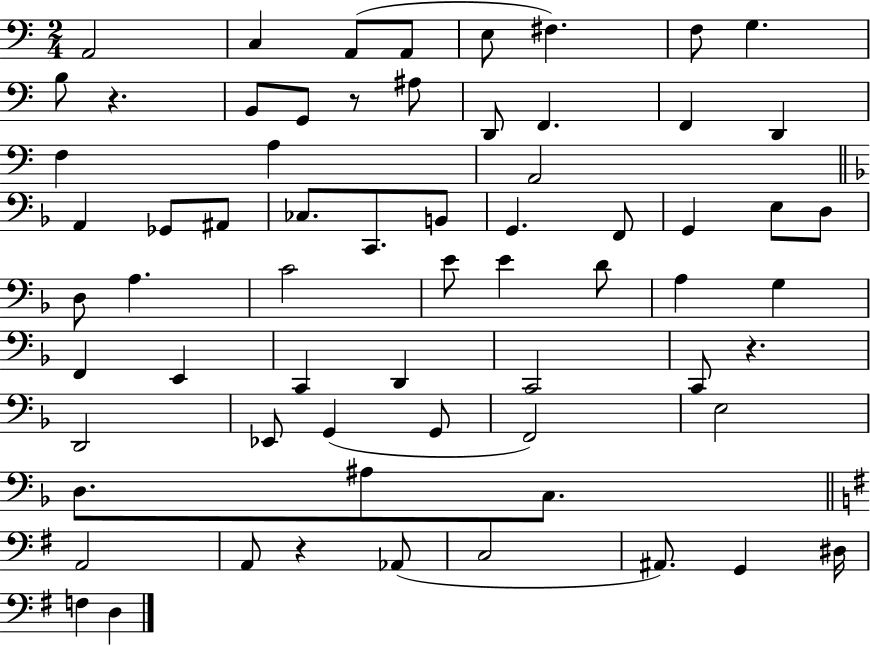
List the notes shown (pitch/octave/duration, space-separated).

A2/h C3/q A2/e A2/e E3/e F#3/q. F3/e G3/q. B3/e R/q. B2/e G2/e R/e A#3/e D2/e F2/q. F2/q D2/q F3/q A3/q A2/h A2/q Gb2/e A#2/e Cb3/e. C2/e. B2/e G2/q. F2/e G2/q E3/e D3/e D3/e A3/q. C4/h E4/e E4/q D4/e A3/q G3/q F2/q E2/q C2/q D2/q C2/h C2/e R/q. D2/h Eb2/e G2/q G2/e F2/h E3/h D3/e. A#3/e C3/e. A2/h A2/e R/q Ab2/e C3/h A#2/e. G2/q D#3/s F3/q D3/q